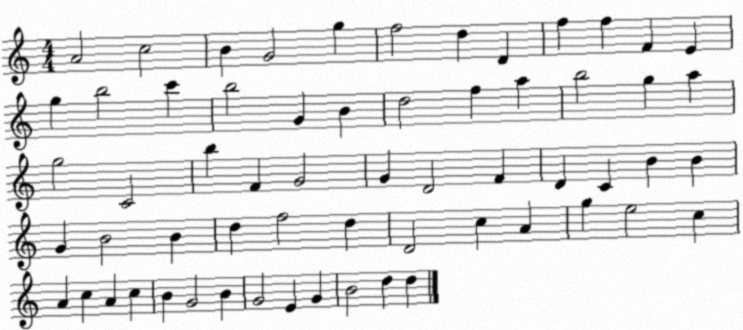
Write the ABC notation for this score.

X:1
T:
M:4/4
L:1/8
K:C
A4 c4 | B2 G4 g2 | f4 d2 D2 | f2 f2 F2 E2 |
g2 b4 c'2 | b4 G2 B2 | d4 f2 a2 | b4 g2 a2 |
g4 C4 | b2 F2 G4 | G2 D4 F2 | D2 C2 B2 B2 |
G2 B4 B2 | d2 f4 d2 | D4 c2 A2 | g2 e4 c2 |
A2 c2 A2 c2 | B2 G4 B2 | G4 E2 G2 | B4 d2 d2 |]